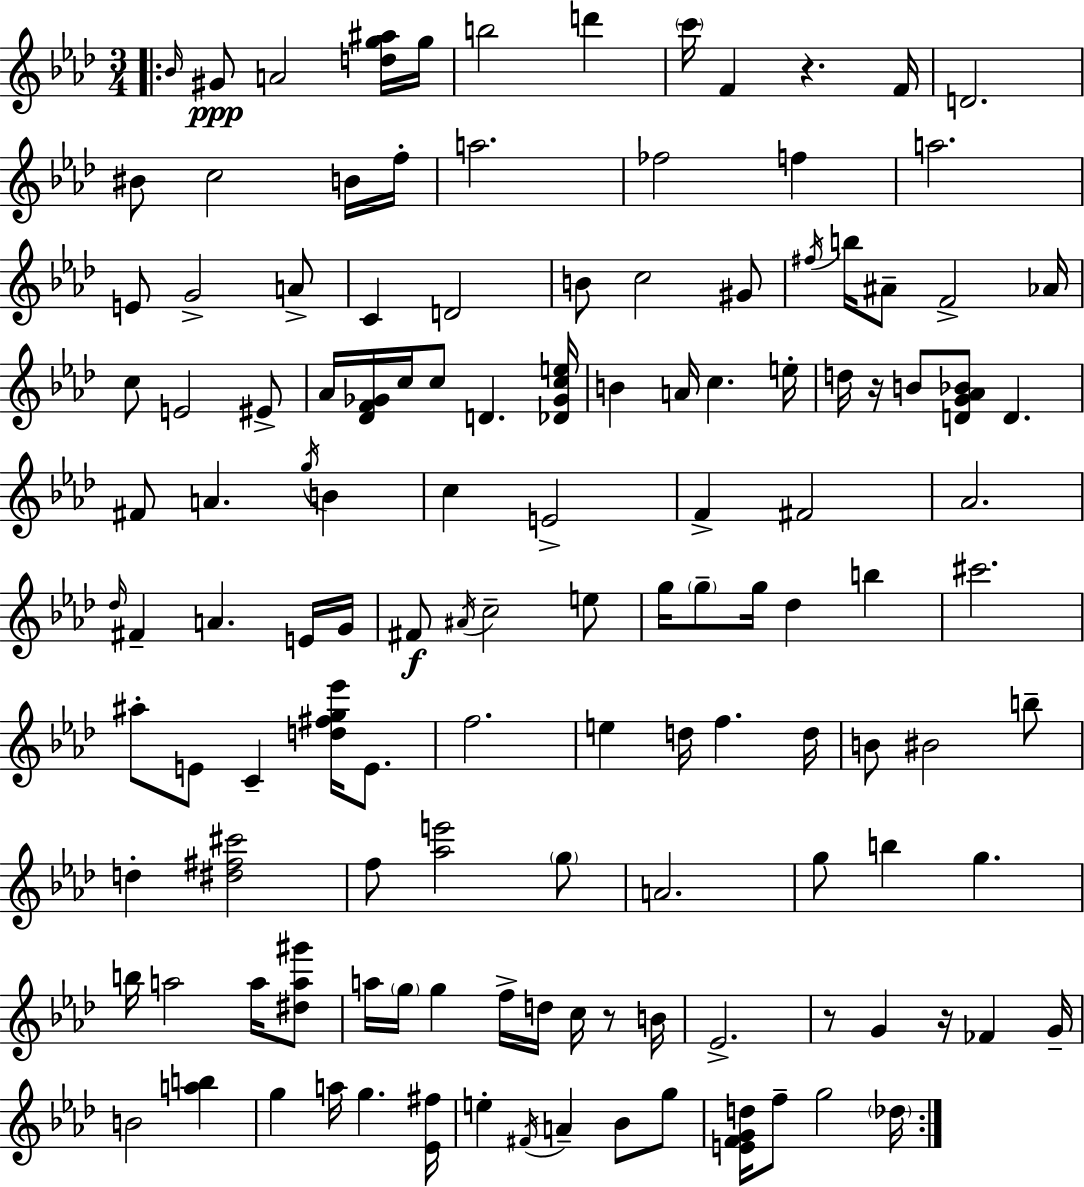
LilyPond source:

{
  \clef treble
  \numericTimeSignature
  \time 3/4
  \key aes \major
  \repeat volta 2 { \bar ".|:" \grace { bes'16 }\ppp gis'8 a'2 <d'' g'' ais''>16 g''16 | b''2 d'''4 | \parenthesize c'''16 f'4 r4. f'16 | d'2. | \break bis'8 c''2 b'16 f''16-. | a''2. | fes''2 f''4 | a''2. | \break e'8 g'2-> a'8-> | c'4 d'2 | b'8 c''2 gis'8 | \acciaccatura { fis''16 } b''16 ais'8-- f'2-> aes'16 | \break c''8 e'2 eis'8-> | aes'16 <des' f' ges'>16 c''16 c''8 d'4. <des' ges' c'' e''>16 | b'4 a'16 c''4. e''16-. | d''16 r16 b'8 <d' g' aes' bes'>8 d'4. | \break fis'8 a'4. \acciaccatura { g''16 } b'4 | c''4 e'2-> | f'4-> fis'2 | aes'2. | \break \grace { des''16 } fis'4-- a'4. e'16 g'16 | fis'8\f \acciaccatura { ais'16 } c''2-- e''8 | g''16 \parenthesize g''8-- g''16 des''4 b''4 | cis'''2. | \break ais''8-. e'8 c'4-- <d'' fis'' g'' ees'''>16 e'8. | f''2. | e''4 d''16 f''4. d''16 | b'8 bis'2 b''8-- | \break d''4-. <dis'' fis'' cis'''>2 | f''8 <aes'' e'''>2 \parenthesize g''8 | a'2. | g''8 b''4 g''4. | \break b''16 a''2 a''16 <dis'' a'' gis'''>8 | a''16 \parenthesize g''16 g''4 f''16-> d''16 c''16 r8 b'16 | ees'2.-> | r8 g'4 r16 fes'4 g'16-- | \break b'2 <a'' b''>4 | g''4 a''16 g''4. <ees' fis''>16 | e''4-. \acciaccatura { fis'16 } a'4-- bes'8 g''8 | <e' f' g' d''>16 f''8-- g''2 \parenthesize des''16 | \break }
}